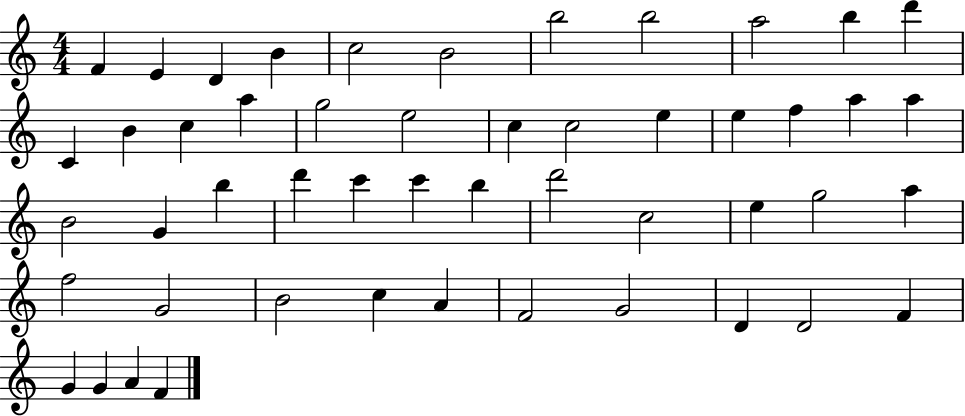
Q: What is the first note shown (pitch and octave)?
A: F4